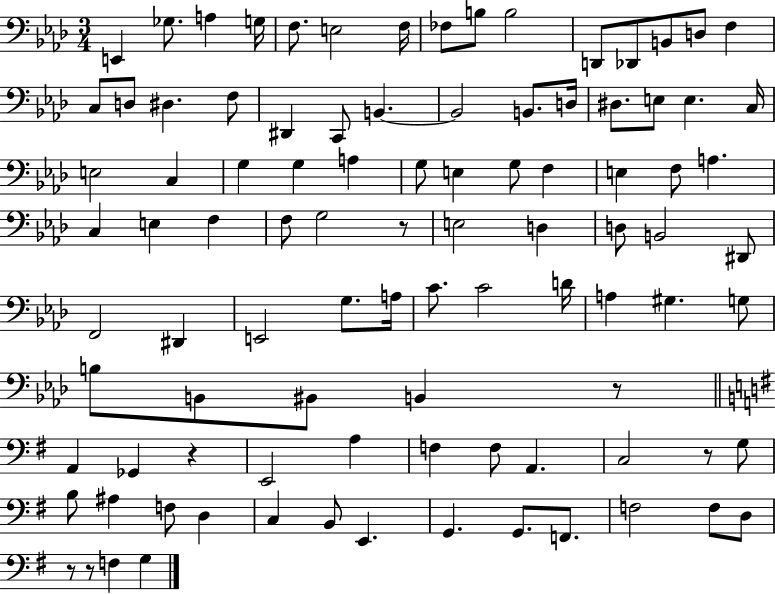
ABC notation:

X:1
T:
M:3/4
L:1/8
K:Ab clef=bass
=E,,2 _G,3/2 =A,2 =G,/2 | F,3/2 =E,4 F,/2 | _F, =B, =B,4 | =D,, _D,, =B,, =D, F,2 |
C, =D, ^D,3 F, | ^D,,2 C,, =B,,3- | =B,,4 =B,,3/2 =D,/2 | ^D,3/2 =E, =E,3 C,/2 |
=E,4 C,2 | G,2 G,2 =A,2 | G, =E,2 G, F,2 | =E,2 F, =A,3 |
C,2 =E,2 F,2 | F, G,4 z | =E,4 =D,2 | =D, =B,,4 ^D,, |
F,,4 ^D,,2 | =E,,4 G,3/2 =A,/2 | C3/2 C4 =D/2 | =A,2 ^G,3 =G, |
=B, =B,, ^B,, =B,,2 z ||
K:Em clef=bass
A,,2 _G,,2 z2 | E,,4 A,2 | =F,2 =F, A,,3 | C,4 z G, |
B, ^A,2 =F, D,2 | C,2 B,, E,,3 | G,,3 G,,3/2 =F,,3/2 | =F,4 =F, D, |
z z =F,2 G,2 |]